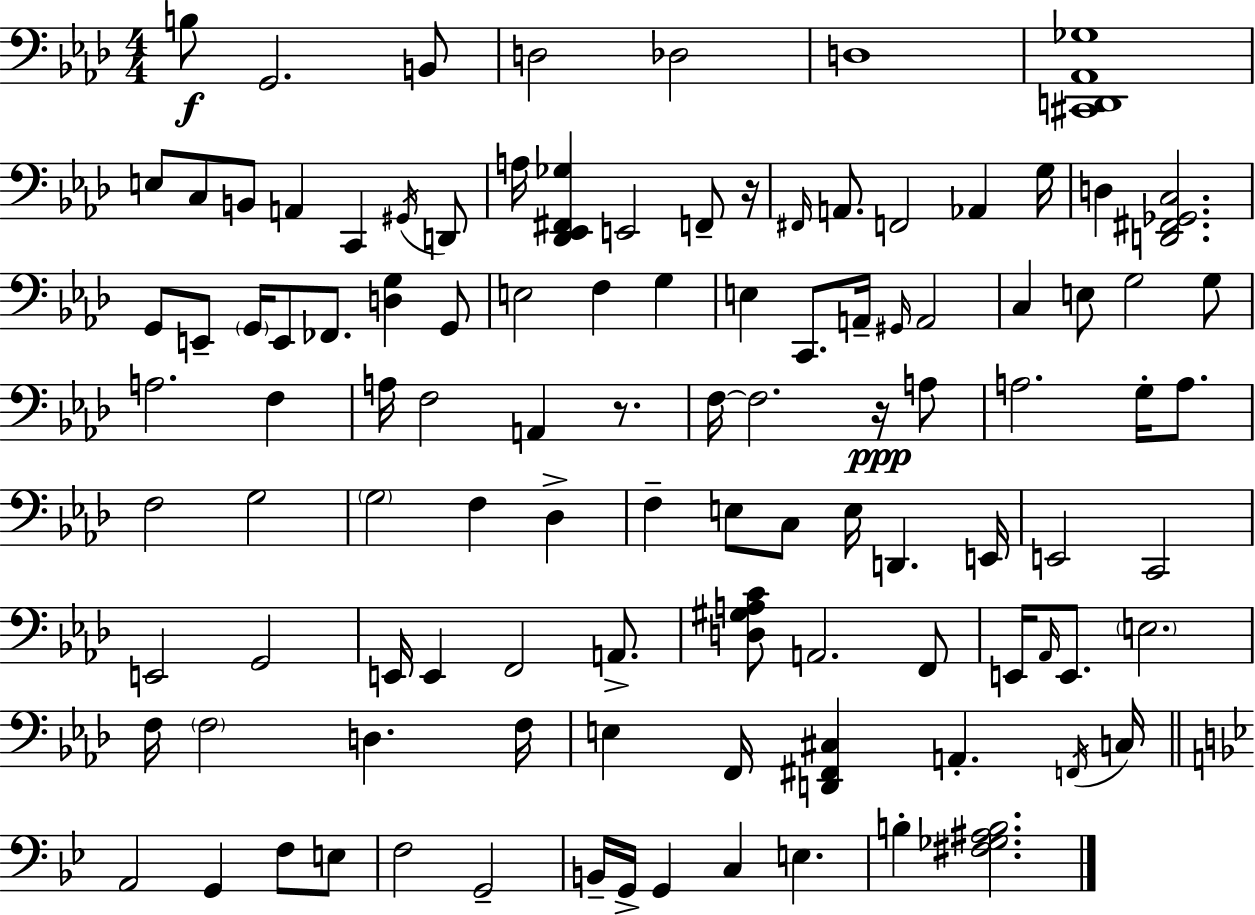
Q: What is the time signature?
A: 4/4